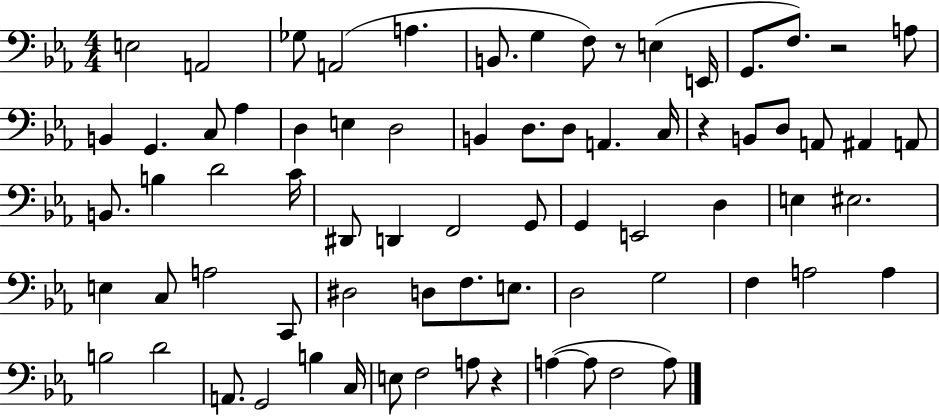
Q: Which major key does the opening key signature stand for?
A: Eb major